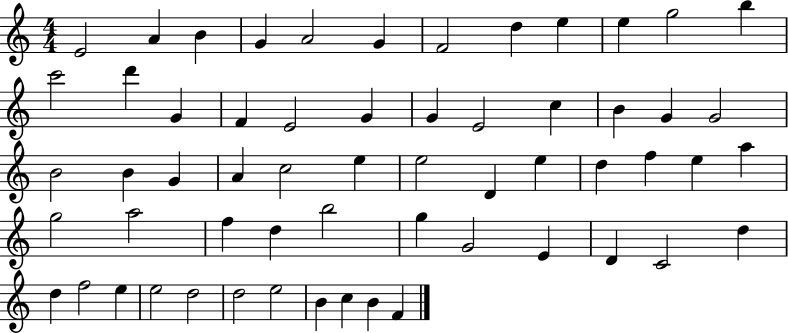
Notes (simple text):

E4/h A4/q B4/q G4/q A4/h G4/q F4/h D5/q E5/q E5/q G5/h B5/q C6/h D6/q G4/q F4/q E4/h G4/q G4/q E4/h C5/q B4/q G4/q G4/h B4/h B4/q G4/q A4/q C5/h E5/q E5/h D4/q E5/q D5/q F5/q E5/q A5/q G5/h A5/h F5/q D5/q B5/h G5/q G4/h E4/q D4/q C4/h D5/q D5/q F5/h E5/q E5/h D5/h D5/h E5/h B4/q C5/q B4/q F4/q